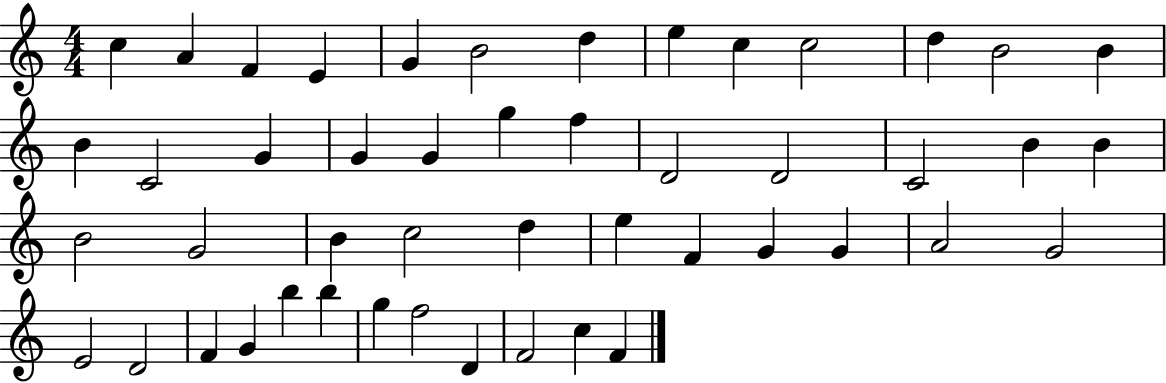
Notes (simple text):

C5/q A4/q F4/q E4/q G4/q B4/h D5/q E5/q C5/q C5/h D5/q B4/h B4/q B4/q C4/h G4/q G4/q G4/q G5/q F5/q D4/h D4/h C4/h B4/q B4/q B4/h G4/h B4/q C5/h D5/q E5/q F4/q G4/q G4/q A4/h G4/h E4/h D4/h F4/q G4/q B5/q B5/q G5/q F5/h D4/q F4/h C5/q F4/q